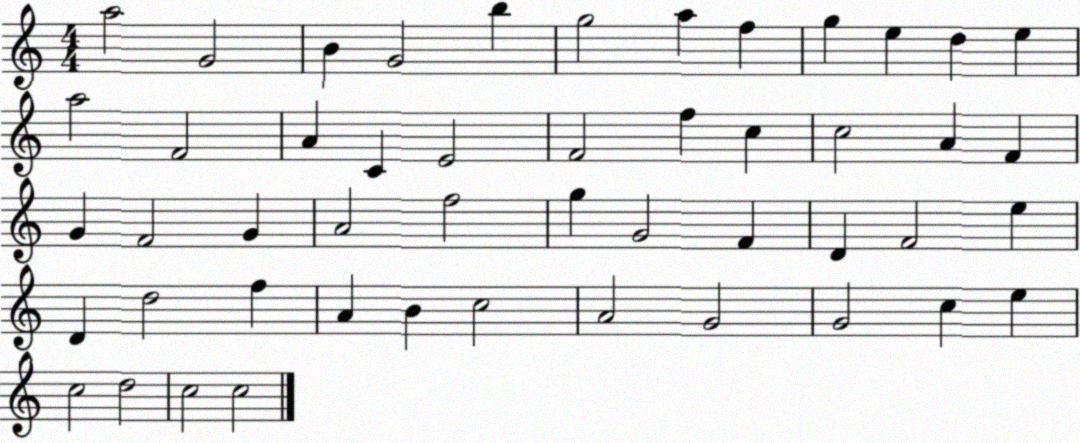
X:1
T:
M:4/4
L:1/8
K:C
a4 G4 | B2 G4 b2 | g4 a2 f2 | g2 e2 d2 e2 |
a4 F4 | A2 C2 E4 | F4 f2 c2 | c4 A2 F2 |
G2 F4 G2 | A4 f4 | g2 G4 F2 | D2 F4 e2 |
D2 d4 f2 | A2 B2 c4 | A4 G4 | G4 c2 e2 |
c4 d4 | c4 c4 |]